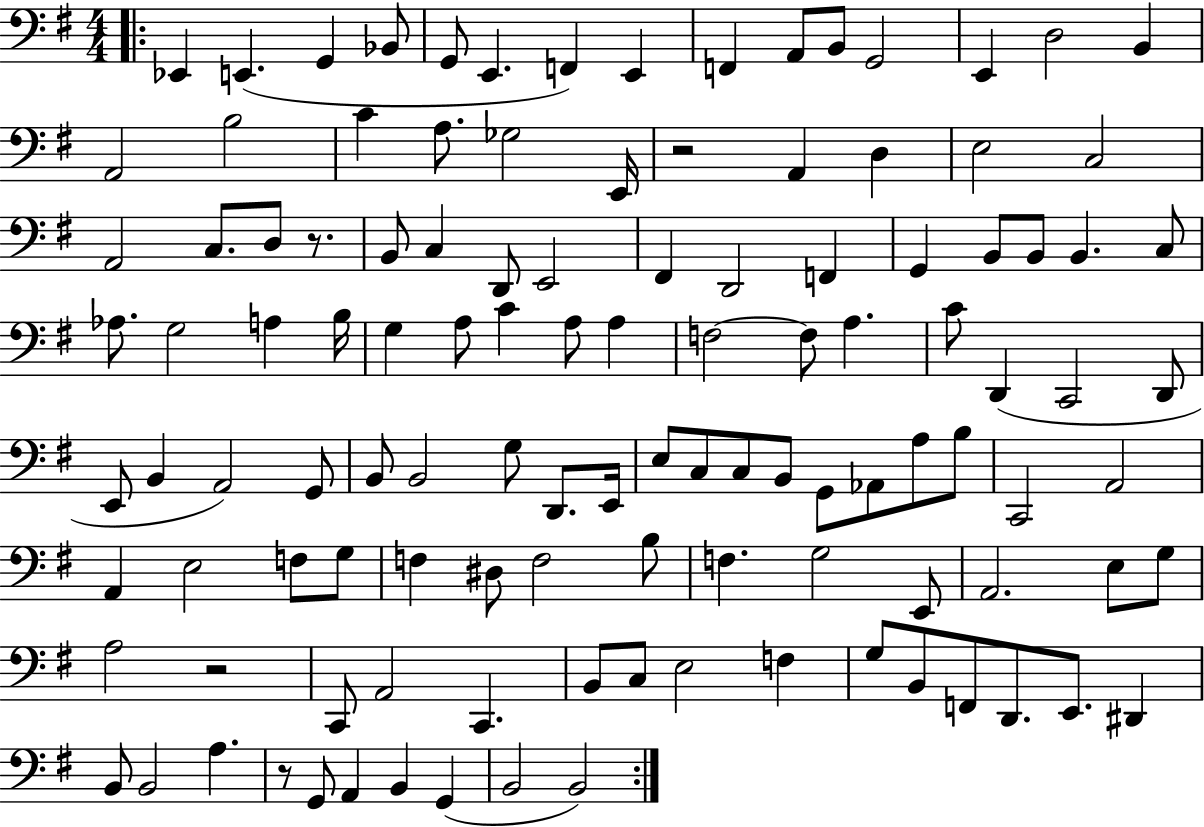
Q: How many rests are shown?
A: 4